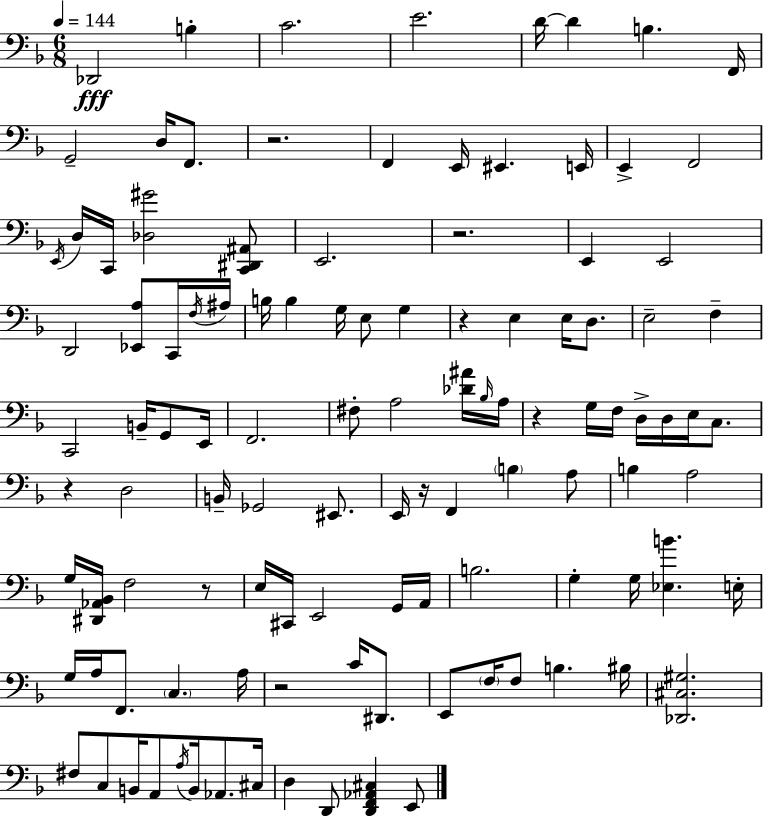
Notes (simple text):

Db2/h B3/q C4/h. E4/h. D4/s D4/q B3/q. F2/s G2/h D3/s F2/e. R/h. F2/q E2/s E#2/q. E2/s E2/q F2/h {E2/s} D3/s C2/s [Db3,G#4]/h [C2,D#2,A#2]/e E2/h. R/h. E2/q E2/h D2/h [Eb2,A3]/e C2/s {F3/s} A#3/s B3/s B3/q G3/s E3/e G3/q R/q E3/q E3/s D3/e. E3/h F3/q C2/h B2/s G2/e E2/s F2/h. F#3/e A3/h [Db4,A#4]/s {Bb3/s} A3/s R/q G3/s F3/s D3/s D3/s E3/s C3/e. R/q D3/h B2/s Gb2/h E#2/e. E2/s R/s F2/q B3/q A3/e B3/q A3/h G3/s [D#2,Ab2,Bb2]/s F3/h R/e E3/s C#2/s E2/h G2/s A2/s B3/h. G3/q G3/s [Eb3,B4]/q. E3/s G3/s A3/s F2/e. C3/q. A3/s R/h C4/s D#2/e. E2/e F3/s F3/e B3/q. B#3/s [Db2,C#3,G#3]/h. F#3/e C3/e B2/s A2/e {A3/s} B2/s Ab2/e. C#3/s D3/q D2/e [D2,F2,Ab2,C#3]/q E2/e